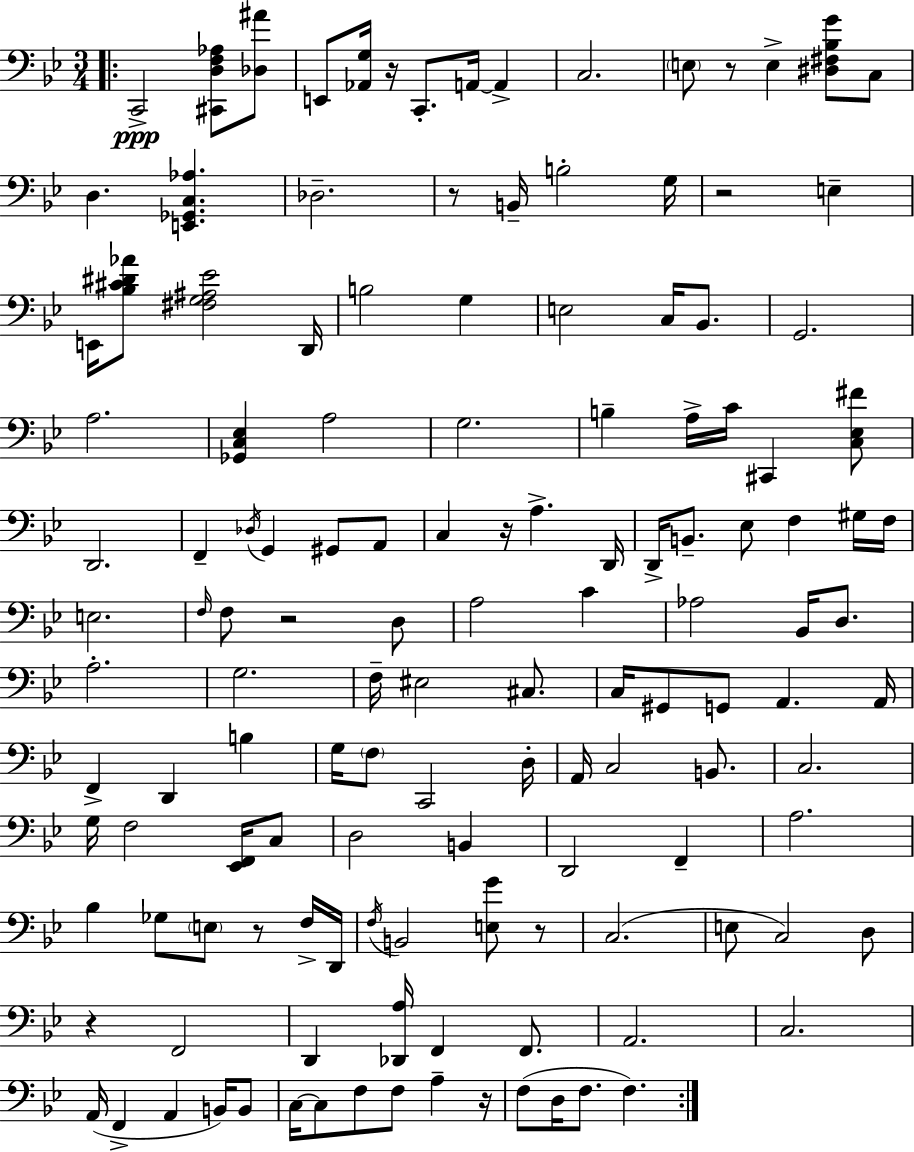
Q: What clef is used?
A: bass